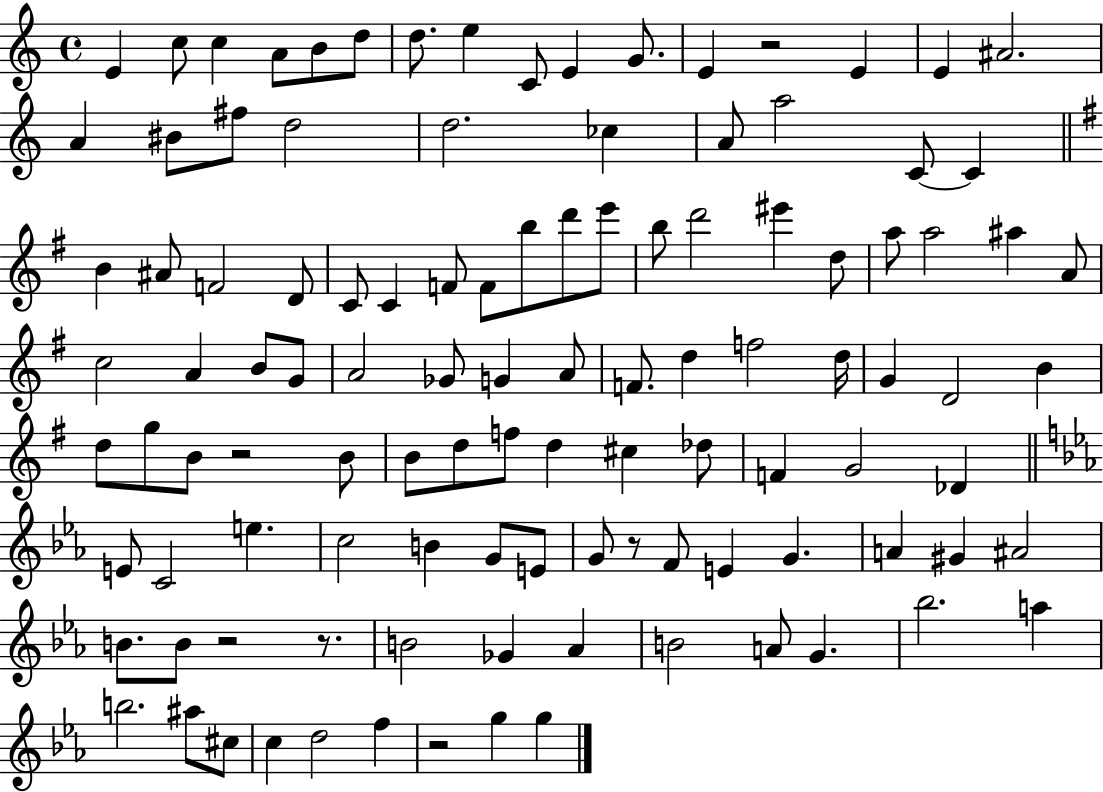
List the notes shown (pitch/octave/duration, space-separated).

E4/q C5/e C5/q A4/e B4/e D5/e D5/e. E5/q C4/e E4/q G4/e. E4/q R/h E4/q E4/q A#4/h. A4/q B#4/e F#5/e D5/h D5/h. Cb5/q A4/e A5/h C4/e C4/q B4/q A#4/e F4/h D4/e C4/e C4/q F4/e F4/e B5/e D6/e E6/e B5/e D6/h E#6/q D5/e A5/e A5/h A#5/q A4/e C5/h A4/q B4/e G4/e A4/h Gb4/e G4/q A4/e F4/e. D5/q F5/h D5/s G4/q D4/h B4/q D5/e G5/e B4/e R/h B4/e B4/e D5/e F5/e D5/q C#5/q Db5/e F4/q G4/h Db4/q E4/e C4/h E5/q. C5/h B4/q G4/e E4/e G4/e R/e F4/e E4/q G4/q. A4/q G#4/q A#4/h B4/e. B4/e R/h R/e. B4/h Gb4/q Ab4/q B4/h A4/e G4/q. Bb5/h. A5/q B5/h. A#5/e C#5/e C5/q D5/h F5/q R/h G5/q G5/q